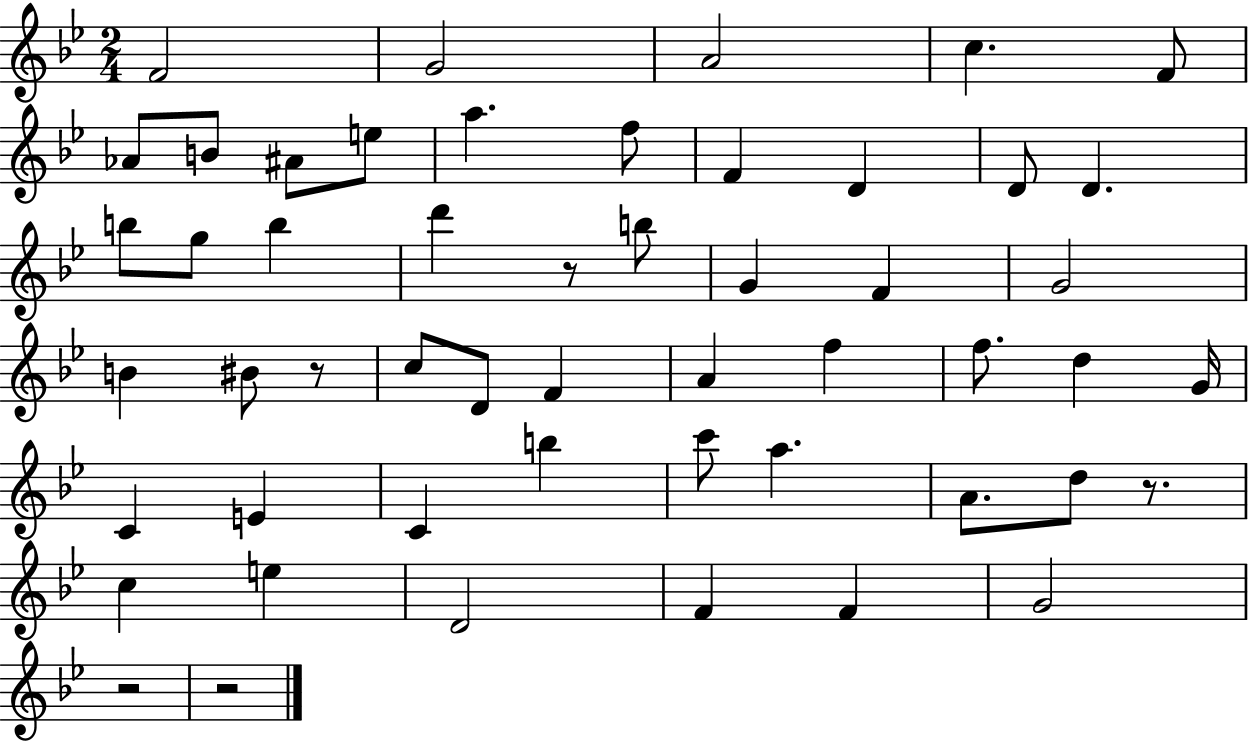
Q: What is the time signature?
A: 2/4